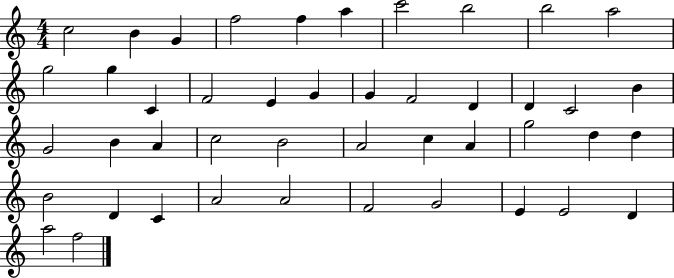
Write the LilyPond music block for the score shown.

{
  \clef treble
  \numericTimeSignature
  \time 4/4
  \key c \major
  c''2 b'4 g'4 | f''2 f''4 a''4 | c'''2 b''2 | b''2 a''2 | \break g''2 g''4 c'4 | f'2 e'4 g'4 | g'4 f'2 d'4 | d'4 c'2 b'4 | \break g'2 b'4 a'4 | c''2 b'2 | a'2 c''4 a'4 | g''2 d''4 d''4 | \break b'2 d'4 c'4 | a'2 a'2 | f'2 g'2 | e'4 e'2 d'4 | \break a''2 f''2 | \bar "|."
}